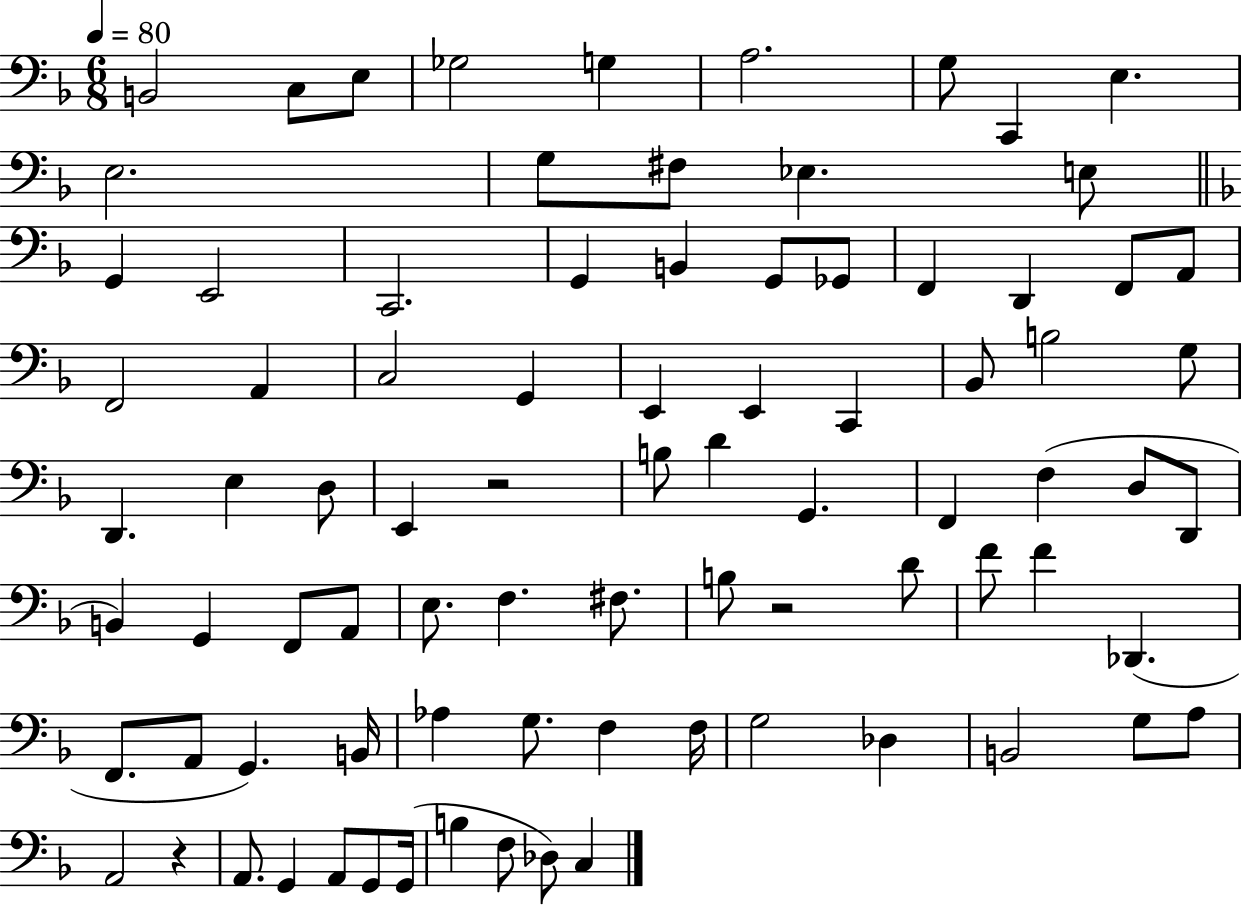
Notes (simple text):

B2/h C3/e E3/e Gb3/h G3/q A3/h. G3/e C2/q E3/q. E3/h. G3/e F#3/e Eb3/q. E3/e G2/q E2/h C2/h. G2/q B2/q G2/e Gb2/e F2/q D2/q F2/e A2/e F2/h A2/q C3/h G2/q E2/q E2/q C2/q Bb2/e B3/h G3/e D2/q. E3/q D3/e E2/q R/h B3/e D4/q G2/q. F2/q F3/q D3/e D2/e B2/q G2/q F2/e A2/e E3/e. F3/q. F#3/e. B3/e R/h D4/e F4/e F4/q Db2/q. F2/e. A2/e G2/q. B2/s Ab3/q G3/e. F3/q F3/s G3/h Db3/q B2/h G3/e A3/e A2/h R/q A2/e. G2/q A2/e G2/e G2/s B3/q F3/e Db3/e C3/q